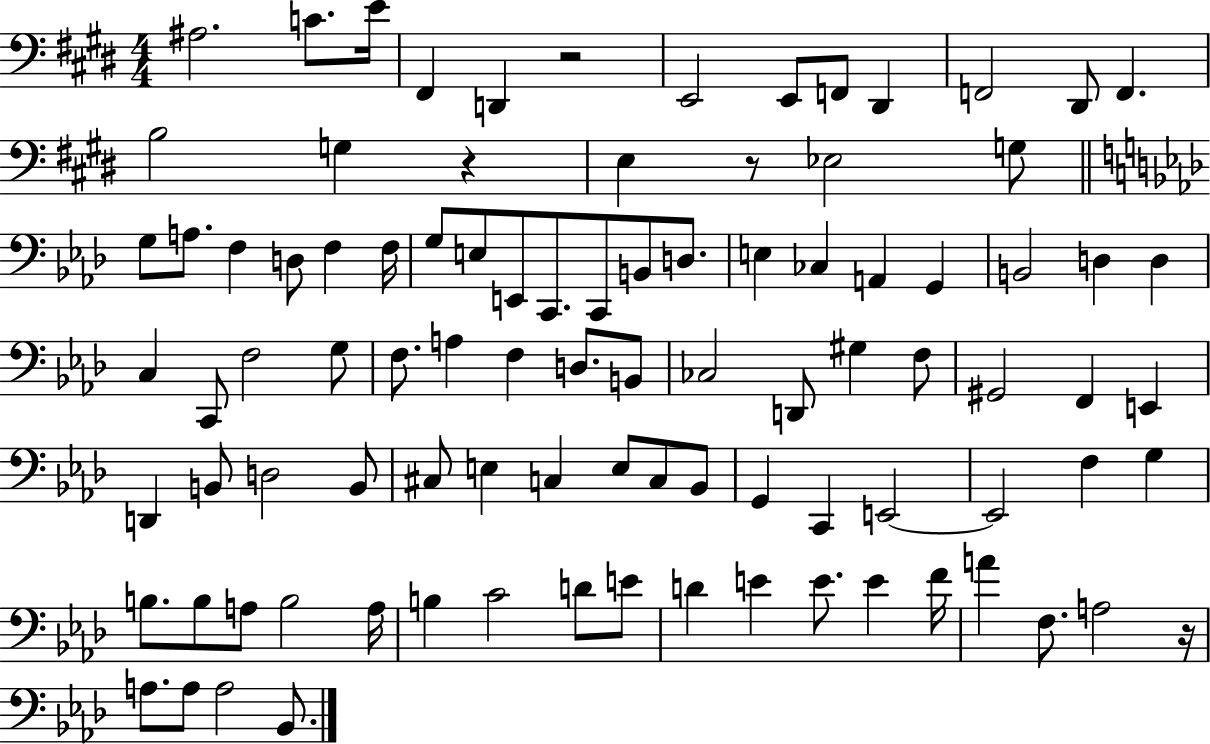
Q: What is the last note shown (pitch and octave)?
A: Bb2